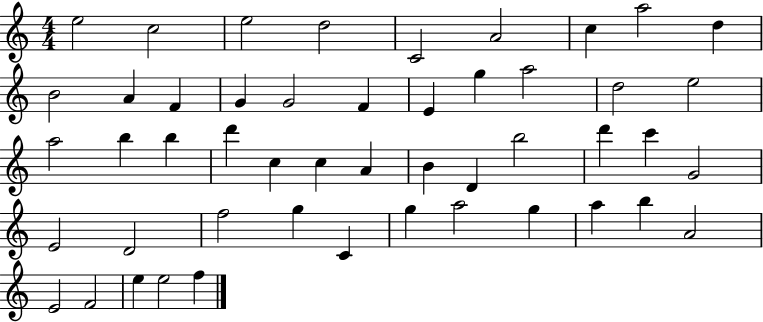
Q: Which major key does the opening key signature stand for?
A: C major